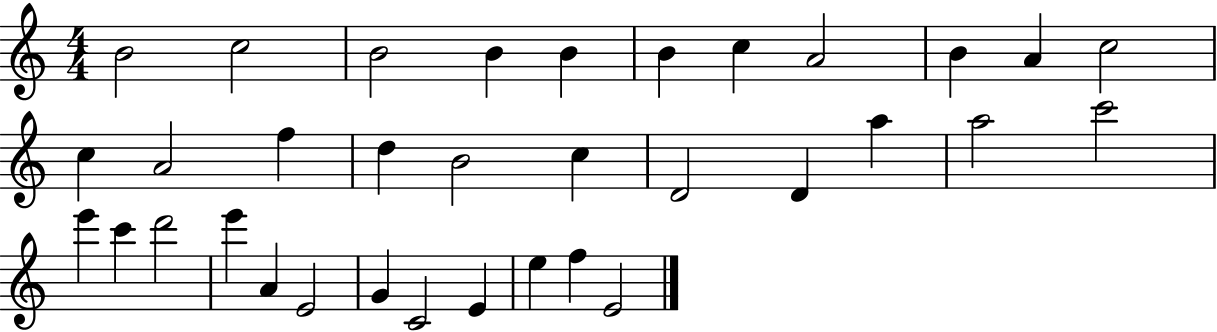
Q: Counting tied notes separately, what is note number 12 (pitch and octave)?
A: C5